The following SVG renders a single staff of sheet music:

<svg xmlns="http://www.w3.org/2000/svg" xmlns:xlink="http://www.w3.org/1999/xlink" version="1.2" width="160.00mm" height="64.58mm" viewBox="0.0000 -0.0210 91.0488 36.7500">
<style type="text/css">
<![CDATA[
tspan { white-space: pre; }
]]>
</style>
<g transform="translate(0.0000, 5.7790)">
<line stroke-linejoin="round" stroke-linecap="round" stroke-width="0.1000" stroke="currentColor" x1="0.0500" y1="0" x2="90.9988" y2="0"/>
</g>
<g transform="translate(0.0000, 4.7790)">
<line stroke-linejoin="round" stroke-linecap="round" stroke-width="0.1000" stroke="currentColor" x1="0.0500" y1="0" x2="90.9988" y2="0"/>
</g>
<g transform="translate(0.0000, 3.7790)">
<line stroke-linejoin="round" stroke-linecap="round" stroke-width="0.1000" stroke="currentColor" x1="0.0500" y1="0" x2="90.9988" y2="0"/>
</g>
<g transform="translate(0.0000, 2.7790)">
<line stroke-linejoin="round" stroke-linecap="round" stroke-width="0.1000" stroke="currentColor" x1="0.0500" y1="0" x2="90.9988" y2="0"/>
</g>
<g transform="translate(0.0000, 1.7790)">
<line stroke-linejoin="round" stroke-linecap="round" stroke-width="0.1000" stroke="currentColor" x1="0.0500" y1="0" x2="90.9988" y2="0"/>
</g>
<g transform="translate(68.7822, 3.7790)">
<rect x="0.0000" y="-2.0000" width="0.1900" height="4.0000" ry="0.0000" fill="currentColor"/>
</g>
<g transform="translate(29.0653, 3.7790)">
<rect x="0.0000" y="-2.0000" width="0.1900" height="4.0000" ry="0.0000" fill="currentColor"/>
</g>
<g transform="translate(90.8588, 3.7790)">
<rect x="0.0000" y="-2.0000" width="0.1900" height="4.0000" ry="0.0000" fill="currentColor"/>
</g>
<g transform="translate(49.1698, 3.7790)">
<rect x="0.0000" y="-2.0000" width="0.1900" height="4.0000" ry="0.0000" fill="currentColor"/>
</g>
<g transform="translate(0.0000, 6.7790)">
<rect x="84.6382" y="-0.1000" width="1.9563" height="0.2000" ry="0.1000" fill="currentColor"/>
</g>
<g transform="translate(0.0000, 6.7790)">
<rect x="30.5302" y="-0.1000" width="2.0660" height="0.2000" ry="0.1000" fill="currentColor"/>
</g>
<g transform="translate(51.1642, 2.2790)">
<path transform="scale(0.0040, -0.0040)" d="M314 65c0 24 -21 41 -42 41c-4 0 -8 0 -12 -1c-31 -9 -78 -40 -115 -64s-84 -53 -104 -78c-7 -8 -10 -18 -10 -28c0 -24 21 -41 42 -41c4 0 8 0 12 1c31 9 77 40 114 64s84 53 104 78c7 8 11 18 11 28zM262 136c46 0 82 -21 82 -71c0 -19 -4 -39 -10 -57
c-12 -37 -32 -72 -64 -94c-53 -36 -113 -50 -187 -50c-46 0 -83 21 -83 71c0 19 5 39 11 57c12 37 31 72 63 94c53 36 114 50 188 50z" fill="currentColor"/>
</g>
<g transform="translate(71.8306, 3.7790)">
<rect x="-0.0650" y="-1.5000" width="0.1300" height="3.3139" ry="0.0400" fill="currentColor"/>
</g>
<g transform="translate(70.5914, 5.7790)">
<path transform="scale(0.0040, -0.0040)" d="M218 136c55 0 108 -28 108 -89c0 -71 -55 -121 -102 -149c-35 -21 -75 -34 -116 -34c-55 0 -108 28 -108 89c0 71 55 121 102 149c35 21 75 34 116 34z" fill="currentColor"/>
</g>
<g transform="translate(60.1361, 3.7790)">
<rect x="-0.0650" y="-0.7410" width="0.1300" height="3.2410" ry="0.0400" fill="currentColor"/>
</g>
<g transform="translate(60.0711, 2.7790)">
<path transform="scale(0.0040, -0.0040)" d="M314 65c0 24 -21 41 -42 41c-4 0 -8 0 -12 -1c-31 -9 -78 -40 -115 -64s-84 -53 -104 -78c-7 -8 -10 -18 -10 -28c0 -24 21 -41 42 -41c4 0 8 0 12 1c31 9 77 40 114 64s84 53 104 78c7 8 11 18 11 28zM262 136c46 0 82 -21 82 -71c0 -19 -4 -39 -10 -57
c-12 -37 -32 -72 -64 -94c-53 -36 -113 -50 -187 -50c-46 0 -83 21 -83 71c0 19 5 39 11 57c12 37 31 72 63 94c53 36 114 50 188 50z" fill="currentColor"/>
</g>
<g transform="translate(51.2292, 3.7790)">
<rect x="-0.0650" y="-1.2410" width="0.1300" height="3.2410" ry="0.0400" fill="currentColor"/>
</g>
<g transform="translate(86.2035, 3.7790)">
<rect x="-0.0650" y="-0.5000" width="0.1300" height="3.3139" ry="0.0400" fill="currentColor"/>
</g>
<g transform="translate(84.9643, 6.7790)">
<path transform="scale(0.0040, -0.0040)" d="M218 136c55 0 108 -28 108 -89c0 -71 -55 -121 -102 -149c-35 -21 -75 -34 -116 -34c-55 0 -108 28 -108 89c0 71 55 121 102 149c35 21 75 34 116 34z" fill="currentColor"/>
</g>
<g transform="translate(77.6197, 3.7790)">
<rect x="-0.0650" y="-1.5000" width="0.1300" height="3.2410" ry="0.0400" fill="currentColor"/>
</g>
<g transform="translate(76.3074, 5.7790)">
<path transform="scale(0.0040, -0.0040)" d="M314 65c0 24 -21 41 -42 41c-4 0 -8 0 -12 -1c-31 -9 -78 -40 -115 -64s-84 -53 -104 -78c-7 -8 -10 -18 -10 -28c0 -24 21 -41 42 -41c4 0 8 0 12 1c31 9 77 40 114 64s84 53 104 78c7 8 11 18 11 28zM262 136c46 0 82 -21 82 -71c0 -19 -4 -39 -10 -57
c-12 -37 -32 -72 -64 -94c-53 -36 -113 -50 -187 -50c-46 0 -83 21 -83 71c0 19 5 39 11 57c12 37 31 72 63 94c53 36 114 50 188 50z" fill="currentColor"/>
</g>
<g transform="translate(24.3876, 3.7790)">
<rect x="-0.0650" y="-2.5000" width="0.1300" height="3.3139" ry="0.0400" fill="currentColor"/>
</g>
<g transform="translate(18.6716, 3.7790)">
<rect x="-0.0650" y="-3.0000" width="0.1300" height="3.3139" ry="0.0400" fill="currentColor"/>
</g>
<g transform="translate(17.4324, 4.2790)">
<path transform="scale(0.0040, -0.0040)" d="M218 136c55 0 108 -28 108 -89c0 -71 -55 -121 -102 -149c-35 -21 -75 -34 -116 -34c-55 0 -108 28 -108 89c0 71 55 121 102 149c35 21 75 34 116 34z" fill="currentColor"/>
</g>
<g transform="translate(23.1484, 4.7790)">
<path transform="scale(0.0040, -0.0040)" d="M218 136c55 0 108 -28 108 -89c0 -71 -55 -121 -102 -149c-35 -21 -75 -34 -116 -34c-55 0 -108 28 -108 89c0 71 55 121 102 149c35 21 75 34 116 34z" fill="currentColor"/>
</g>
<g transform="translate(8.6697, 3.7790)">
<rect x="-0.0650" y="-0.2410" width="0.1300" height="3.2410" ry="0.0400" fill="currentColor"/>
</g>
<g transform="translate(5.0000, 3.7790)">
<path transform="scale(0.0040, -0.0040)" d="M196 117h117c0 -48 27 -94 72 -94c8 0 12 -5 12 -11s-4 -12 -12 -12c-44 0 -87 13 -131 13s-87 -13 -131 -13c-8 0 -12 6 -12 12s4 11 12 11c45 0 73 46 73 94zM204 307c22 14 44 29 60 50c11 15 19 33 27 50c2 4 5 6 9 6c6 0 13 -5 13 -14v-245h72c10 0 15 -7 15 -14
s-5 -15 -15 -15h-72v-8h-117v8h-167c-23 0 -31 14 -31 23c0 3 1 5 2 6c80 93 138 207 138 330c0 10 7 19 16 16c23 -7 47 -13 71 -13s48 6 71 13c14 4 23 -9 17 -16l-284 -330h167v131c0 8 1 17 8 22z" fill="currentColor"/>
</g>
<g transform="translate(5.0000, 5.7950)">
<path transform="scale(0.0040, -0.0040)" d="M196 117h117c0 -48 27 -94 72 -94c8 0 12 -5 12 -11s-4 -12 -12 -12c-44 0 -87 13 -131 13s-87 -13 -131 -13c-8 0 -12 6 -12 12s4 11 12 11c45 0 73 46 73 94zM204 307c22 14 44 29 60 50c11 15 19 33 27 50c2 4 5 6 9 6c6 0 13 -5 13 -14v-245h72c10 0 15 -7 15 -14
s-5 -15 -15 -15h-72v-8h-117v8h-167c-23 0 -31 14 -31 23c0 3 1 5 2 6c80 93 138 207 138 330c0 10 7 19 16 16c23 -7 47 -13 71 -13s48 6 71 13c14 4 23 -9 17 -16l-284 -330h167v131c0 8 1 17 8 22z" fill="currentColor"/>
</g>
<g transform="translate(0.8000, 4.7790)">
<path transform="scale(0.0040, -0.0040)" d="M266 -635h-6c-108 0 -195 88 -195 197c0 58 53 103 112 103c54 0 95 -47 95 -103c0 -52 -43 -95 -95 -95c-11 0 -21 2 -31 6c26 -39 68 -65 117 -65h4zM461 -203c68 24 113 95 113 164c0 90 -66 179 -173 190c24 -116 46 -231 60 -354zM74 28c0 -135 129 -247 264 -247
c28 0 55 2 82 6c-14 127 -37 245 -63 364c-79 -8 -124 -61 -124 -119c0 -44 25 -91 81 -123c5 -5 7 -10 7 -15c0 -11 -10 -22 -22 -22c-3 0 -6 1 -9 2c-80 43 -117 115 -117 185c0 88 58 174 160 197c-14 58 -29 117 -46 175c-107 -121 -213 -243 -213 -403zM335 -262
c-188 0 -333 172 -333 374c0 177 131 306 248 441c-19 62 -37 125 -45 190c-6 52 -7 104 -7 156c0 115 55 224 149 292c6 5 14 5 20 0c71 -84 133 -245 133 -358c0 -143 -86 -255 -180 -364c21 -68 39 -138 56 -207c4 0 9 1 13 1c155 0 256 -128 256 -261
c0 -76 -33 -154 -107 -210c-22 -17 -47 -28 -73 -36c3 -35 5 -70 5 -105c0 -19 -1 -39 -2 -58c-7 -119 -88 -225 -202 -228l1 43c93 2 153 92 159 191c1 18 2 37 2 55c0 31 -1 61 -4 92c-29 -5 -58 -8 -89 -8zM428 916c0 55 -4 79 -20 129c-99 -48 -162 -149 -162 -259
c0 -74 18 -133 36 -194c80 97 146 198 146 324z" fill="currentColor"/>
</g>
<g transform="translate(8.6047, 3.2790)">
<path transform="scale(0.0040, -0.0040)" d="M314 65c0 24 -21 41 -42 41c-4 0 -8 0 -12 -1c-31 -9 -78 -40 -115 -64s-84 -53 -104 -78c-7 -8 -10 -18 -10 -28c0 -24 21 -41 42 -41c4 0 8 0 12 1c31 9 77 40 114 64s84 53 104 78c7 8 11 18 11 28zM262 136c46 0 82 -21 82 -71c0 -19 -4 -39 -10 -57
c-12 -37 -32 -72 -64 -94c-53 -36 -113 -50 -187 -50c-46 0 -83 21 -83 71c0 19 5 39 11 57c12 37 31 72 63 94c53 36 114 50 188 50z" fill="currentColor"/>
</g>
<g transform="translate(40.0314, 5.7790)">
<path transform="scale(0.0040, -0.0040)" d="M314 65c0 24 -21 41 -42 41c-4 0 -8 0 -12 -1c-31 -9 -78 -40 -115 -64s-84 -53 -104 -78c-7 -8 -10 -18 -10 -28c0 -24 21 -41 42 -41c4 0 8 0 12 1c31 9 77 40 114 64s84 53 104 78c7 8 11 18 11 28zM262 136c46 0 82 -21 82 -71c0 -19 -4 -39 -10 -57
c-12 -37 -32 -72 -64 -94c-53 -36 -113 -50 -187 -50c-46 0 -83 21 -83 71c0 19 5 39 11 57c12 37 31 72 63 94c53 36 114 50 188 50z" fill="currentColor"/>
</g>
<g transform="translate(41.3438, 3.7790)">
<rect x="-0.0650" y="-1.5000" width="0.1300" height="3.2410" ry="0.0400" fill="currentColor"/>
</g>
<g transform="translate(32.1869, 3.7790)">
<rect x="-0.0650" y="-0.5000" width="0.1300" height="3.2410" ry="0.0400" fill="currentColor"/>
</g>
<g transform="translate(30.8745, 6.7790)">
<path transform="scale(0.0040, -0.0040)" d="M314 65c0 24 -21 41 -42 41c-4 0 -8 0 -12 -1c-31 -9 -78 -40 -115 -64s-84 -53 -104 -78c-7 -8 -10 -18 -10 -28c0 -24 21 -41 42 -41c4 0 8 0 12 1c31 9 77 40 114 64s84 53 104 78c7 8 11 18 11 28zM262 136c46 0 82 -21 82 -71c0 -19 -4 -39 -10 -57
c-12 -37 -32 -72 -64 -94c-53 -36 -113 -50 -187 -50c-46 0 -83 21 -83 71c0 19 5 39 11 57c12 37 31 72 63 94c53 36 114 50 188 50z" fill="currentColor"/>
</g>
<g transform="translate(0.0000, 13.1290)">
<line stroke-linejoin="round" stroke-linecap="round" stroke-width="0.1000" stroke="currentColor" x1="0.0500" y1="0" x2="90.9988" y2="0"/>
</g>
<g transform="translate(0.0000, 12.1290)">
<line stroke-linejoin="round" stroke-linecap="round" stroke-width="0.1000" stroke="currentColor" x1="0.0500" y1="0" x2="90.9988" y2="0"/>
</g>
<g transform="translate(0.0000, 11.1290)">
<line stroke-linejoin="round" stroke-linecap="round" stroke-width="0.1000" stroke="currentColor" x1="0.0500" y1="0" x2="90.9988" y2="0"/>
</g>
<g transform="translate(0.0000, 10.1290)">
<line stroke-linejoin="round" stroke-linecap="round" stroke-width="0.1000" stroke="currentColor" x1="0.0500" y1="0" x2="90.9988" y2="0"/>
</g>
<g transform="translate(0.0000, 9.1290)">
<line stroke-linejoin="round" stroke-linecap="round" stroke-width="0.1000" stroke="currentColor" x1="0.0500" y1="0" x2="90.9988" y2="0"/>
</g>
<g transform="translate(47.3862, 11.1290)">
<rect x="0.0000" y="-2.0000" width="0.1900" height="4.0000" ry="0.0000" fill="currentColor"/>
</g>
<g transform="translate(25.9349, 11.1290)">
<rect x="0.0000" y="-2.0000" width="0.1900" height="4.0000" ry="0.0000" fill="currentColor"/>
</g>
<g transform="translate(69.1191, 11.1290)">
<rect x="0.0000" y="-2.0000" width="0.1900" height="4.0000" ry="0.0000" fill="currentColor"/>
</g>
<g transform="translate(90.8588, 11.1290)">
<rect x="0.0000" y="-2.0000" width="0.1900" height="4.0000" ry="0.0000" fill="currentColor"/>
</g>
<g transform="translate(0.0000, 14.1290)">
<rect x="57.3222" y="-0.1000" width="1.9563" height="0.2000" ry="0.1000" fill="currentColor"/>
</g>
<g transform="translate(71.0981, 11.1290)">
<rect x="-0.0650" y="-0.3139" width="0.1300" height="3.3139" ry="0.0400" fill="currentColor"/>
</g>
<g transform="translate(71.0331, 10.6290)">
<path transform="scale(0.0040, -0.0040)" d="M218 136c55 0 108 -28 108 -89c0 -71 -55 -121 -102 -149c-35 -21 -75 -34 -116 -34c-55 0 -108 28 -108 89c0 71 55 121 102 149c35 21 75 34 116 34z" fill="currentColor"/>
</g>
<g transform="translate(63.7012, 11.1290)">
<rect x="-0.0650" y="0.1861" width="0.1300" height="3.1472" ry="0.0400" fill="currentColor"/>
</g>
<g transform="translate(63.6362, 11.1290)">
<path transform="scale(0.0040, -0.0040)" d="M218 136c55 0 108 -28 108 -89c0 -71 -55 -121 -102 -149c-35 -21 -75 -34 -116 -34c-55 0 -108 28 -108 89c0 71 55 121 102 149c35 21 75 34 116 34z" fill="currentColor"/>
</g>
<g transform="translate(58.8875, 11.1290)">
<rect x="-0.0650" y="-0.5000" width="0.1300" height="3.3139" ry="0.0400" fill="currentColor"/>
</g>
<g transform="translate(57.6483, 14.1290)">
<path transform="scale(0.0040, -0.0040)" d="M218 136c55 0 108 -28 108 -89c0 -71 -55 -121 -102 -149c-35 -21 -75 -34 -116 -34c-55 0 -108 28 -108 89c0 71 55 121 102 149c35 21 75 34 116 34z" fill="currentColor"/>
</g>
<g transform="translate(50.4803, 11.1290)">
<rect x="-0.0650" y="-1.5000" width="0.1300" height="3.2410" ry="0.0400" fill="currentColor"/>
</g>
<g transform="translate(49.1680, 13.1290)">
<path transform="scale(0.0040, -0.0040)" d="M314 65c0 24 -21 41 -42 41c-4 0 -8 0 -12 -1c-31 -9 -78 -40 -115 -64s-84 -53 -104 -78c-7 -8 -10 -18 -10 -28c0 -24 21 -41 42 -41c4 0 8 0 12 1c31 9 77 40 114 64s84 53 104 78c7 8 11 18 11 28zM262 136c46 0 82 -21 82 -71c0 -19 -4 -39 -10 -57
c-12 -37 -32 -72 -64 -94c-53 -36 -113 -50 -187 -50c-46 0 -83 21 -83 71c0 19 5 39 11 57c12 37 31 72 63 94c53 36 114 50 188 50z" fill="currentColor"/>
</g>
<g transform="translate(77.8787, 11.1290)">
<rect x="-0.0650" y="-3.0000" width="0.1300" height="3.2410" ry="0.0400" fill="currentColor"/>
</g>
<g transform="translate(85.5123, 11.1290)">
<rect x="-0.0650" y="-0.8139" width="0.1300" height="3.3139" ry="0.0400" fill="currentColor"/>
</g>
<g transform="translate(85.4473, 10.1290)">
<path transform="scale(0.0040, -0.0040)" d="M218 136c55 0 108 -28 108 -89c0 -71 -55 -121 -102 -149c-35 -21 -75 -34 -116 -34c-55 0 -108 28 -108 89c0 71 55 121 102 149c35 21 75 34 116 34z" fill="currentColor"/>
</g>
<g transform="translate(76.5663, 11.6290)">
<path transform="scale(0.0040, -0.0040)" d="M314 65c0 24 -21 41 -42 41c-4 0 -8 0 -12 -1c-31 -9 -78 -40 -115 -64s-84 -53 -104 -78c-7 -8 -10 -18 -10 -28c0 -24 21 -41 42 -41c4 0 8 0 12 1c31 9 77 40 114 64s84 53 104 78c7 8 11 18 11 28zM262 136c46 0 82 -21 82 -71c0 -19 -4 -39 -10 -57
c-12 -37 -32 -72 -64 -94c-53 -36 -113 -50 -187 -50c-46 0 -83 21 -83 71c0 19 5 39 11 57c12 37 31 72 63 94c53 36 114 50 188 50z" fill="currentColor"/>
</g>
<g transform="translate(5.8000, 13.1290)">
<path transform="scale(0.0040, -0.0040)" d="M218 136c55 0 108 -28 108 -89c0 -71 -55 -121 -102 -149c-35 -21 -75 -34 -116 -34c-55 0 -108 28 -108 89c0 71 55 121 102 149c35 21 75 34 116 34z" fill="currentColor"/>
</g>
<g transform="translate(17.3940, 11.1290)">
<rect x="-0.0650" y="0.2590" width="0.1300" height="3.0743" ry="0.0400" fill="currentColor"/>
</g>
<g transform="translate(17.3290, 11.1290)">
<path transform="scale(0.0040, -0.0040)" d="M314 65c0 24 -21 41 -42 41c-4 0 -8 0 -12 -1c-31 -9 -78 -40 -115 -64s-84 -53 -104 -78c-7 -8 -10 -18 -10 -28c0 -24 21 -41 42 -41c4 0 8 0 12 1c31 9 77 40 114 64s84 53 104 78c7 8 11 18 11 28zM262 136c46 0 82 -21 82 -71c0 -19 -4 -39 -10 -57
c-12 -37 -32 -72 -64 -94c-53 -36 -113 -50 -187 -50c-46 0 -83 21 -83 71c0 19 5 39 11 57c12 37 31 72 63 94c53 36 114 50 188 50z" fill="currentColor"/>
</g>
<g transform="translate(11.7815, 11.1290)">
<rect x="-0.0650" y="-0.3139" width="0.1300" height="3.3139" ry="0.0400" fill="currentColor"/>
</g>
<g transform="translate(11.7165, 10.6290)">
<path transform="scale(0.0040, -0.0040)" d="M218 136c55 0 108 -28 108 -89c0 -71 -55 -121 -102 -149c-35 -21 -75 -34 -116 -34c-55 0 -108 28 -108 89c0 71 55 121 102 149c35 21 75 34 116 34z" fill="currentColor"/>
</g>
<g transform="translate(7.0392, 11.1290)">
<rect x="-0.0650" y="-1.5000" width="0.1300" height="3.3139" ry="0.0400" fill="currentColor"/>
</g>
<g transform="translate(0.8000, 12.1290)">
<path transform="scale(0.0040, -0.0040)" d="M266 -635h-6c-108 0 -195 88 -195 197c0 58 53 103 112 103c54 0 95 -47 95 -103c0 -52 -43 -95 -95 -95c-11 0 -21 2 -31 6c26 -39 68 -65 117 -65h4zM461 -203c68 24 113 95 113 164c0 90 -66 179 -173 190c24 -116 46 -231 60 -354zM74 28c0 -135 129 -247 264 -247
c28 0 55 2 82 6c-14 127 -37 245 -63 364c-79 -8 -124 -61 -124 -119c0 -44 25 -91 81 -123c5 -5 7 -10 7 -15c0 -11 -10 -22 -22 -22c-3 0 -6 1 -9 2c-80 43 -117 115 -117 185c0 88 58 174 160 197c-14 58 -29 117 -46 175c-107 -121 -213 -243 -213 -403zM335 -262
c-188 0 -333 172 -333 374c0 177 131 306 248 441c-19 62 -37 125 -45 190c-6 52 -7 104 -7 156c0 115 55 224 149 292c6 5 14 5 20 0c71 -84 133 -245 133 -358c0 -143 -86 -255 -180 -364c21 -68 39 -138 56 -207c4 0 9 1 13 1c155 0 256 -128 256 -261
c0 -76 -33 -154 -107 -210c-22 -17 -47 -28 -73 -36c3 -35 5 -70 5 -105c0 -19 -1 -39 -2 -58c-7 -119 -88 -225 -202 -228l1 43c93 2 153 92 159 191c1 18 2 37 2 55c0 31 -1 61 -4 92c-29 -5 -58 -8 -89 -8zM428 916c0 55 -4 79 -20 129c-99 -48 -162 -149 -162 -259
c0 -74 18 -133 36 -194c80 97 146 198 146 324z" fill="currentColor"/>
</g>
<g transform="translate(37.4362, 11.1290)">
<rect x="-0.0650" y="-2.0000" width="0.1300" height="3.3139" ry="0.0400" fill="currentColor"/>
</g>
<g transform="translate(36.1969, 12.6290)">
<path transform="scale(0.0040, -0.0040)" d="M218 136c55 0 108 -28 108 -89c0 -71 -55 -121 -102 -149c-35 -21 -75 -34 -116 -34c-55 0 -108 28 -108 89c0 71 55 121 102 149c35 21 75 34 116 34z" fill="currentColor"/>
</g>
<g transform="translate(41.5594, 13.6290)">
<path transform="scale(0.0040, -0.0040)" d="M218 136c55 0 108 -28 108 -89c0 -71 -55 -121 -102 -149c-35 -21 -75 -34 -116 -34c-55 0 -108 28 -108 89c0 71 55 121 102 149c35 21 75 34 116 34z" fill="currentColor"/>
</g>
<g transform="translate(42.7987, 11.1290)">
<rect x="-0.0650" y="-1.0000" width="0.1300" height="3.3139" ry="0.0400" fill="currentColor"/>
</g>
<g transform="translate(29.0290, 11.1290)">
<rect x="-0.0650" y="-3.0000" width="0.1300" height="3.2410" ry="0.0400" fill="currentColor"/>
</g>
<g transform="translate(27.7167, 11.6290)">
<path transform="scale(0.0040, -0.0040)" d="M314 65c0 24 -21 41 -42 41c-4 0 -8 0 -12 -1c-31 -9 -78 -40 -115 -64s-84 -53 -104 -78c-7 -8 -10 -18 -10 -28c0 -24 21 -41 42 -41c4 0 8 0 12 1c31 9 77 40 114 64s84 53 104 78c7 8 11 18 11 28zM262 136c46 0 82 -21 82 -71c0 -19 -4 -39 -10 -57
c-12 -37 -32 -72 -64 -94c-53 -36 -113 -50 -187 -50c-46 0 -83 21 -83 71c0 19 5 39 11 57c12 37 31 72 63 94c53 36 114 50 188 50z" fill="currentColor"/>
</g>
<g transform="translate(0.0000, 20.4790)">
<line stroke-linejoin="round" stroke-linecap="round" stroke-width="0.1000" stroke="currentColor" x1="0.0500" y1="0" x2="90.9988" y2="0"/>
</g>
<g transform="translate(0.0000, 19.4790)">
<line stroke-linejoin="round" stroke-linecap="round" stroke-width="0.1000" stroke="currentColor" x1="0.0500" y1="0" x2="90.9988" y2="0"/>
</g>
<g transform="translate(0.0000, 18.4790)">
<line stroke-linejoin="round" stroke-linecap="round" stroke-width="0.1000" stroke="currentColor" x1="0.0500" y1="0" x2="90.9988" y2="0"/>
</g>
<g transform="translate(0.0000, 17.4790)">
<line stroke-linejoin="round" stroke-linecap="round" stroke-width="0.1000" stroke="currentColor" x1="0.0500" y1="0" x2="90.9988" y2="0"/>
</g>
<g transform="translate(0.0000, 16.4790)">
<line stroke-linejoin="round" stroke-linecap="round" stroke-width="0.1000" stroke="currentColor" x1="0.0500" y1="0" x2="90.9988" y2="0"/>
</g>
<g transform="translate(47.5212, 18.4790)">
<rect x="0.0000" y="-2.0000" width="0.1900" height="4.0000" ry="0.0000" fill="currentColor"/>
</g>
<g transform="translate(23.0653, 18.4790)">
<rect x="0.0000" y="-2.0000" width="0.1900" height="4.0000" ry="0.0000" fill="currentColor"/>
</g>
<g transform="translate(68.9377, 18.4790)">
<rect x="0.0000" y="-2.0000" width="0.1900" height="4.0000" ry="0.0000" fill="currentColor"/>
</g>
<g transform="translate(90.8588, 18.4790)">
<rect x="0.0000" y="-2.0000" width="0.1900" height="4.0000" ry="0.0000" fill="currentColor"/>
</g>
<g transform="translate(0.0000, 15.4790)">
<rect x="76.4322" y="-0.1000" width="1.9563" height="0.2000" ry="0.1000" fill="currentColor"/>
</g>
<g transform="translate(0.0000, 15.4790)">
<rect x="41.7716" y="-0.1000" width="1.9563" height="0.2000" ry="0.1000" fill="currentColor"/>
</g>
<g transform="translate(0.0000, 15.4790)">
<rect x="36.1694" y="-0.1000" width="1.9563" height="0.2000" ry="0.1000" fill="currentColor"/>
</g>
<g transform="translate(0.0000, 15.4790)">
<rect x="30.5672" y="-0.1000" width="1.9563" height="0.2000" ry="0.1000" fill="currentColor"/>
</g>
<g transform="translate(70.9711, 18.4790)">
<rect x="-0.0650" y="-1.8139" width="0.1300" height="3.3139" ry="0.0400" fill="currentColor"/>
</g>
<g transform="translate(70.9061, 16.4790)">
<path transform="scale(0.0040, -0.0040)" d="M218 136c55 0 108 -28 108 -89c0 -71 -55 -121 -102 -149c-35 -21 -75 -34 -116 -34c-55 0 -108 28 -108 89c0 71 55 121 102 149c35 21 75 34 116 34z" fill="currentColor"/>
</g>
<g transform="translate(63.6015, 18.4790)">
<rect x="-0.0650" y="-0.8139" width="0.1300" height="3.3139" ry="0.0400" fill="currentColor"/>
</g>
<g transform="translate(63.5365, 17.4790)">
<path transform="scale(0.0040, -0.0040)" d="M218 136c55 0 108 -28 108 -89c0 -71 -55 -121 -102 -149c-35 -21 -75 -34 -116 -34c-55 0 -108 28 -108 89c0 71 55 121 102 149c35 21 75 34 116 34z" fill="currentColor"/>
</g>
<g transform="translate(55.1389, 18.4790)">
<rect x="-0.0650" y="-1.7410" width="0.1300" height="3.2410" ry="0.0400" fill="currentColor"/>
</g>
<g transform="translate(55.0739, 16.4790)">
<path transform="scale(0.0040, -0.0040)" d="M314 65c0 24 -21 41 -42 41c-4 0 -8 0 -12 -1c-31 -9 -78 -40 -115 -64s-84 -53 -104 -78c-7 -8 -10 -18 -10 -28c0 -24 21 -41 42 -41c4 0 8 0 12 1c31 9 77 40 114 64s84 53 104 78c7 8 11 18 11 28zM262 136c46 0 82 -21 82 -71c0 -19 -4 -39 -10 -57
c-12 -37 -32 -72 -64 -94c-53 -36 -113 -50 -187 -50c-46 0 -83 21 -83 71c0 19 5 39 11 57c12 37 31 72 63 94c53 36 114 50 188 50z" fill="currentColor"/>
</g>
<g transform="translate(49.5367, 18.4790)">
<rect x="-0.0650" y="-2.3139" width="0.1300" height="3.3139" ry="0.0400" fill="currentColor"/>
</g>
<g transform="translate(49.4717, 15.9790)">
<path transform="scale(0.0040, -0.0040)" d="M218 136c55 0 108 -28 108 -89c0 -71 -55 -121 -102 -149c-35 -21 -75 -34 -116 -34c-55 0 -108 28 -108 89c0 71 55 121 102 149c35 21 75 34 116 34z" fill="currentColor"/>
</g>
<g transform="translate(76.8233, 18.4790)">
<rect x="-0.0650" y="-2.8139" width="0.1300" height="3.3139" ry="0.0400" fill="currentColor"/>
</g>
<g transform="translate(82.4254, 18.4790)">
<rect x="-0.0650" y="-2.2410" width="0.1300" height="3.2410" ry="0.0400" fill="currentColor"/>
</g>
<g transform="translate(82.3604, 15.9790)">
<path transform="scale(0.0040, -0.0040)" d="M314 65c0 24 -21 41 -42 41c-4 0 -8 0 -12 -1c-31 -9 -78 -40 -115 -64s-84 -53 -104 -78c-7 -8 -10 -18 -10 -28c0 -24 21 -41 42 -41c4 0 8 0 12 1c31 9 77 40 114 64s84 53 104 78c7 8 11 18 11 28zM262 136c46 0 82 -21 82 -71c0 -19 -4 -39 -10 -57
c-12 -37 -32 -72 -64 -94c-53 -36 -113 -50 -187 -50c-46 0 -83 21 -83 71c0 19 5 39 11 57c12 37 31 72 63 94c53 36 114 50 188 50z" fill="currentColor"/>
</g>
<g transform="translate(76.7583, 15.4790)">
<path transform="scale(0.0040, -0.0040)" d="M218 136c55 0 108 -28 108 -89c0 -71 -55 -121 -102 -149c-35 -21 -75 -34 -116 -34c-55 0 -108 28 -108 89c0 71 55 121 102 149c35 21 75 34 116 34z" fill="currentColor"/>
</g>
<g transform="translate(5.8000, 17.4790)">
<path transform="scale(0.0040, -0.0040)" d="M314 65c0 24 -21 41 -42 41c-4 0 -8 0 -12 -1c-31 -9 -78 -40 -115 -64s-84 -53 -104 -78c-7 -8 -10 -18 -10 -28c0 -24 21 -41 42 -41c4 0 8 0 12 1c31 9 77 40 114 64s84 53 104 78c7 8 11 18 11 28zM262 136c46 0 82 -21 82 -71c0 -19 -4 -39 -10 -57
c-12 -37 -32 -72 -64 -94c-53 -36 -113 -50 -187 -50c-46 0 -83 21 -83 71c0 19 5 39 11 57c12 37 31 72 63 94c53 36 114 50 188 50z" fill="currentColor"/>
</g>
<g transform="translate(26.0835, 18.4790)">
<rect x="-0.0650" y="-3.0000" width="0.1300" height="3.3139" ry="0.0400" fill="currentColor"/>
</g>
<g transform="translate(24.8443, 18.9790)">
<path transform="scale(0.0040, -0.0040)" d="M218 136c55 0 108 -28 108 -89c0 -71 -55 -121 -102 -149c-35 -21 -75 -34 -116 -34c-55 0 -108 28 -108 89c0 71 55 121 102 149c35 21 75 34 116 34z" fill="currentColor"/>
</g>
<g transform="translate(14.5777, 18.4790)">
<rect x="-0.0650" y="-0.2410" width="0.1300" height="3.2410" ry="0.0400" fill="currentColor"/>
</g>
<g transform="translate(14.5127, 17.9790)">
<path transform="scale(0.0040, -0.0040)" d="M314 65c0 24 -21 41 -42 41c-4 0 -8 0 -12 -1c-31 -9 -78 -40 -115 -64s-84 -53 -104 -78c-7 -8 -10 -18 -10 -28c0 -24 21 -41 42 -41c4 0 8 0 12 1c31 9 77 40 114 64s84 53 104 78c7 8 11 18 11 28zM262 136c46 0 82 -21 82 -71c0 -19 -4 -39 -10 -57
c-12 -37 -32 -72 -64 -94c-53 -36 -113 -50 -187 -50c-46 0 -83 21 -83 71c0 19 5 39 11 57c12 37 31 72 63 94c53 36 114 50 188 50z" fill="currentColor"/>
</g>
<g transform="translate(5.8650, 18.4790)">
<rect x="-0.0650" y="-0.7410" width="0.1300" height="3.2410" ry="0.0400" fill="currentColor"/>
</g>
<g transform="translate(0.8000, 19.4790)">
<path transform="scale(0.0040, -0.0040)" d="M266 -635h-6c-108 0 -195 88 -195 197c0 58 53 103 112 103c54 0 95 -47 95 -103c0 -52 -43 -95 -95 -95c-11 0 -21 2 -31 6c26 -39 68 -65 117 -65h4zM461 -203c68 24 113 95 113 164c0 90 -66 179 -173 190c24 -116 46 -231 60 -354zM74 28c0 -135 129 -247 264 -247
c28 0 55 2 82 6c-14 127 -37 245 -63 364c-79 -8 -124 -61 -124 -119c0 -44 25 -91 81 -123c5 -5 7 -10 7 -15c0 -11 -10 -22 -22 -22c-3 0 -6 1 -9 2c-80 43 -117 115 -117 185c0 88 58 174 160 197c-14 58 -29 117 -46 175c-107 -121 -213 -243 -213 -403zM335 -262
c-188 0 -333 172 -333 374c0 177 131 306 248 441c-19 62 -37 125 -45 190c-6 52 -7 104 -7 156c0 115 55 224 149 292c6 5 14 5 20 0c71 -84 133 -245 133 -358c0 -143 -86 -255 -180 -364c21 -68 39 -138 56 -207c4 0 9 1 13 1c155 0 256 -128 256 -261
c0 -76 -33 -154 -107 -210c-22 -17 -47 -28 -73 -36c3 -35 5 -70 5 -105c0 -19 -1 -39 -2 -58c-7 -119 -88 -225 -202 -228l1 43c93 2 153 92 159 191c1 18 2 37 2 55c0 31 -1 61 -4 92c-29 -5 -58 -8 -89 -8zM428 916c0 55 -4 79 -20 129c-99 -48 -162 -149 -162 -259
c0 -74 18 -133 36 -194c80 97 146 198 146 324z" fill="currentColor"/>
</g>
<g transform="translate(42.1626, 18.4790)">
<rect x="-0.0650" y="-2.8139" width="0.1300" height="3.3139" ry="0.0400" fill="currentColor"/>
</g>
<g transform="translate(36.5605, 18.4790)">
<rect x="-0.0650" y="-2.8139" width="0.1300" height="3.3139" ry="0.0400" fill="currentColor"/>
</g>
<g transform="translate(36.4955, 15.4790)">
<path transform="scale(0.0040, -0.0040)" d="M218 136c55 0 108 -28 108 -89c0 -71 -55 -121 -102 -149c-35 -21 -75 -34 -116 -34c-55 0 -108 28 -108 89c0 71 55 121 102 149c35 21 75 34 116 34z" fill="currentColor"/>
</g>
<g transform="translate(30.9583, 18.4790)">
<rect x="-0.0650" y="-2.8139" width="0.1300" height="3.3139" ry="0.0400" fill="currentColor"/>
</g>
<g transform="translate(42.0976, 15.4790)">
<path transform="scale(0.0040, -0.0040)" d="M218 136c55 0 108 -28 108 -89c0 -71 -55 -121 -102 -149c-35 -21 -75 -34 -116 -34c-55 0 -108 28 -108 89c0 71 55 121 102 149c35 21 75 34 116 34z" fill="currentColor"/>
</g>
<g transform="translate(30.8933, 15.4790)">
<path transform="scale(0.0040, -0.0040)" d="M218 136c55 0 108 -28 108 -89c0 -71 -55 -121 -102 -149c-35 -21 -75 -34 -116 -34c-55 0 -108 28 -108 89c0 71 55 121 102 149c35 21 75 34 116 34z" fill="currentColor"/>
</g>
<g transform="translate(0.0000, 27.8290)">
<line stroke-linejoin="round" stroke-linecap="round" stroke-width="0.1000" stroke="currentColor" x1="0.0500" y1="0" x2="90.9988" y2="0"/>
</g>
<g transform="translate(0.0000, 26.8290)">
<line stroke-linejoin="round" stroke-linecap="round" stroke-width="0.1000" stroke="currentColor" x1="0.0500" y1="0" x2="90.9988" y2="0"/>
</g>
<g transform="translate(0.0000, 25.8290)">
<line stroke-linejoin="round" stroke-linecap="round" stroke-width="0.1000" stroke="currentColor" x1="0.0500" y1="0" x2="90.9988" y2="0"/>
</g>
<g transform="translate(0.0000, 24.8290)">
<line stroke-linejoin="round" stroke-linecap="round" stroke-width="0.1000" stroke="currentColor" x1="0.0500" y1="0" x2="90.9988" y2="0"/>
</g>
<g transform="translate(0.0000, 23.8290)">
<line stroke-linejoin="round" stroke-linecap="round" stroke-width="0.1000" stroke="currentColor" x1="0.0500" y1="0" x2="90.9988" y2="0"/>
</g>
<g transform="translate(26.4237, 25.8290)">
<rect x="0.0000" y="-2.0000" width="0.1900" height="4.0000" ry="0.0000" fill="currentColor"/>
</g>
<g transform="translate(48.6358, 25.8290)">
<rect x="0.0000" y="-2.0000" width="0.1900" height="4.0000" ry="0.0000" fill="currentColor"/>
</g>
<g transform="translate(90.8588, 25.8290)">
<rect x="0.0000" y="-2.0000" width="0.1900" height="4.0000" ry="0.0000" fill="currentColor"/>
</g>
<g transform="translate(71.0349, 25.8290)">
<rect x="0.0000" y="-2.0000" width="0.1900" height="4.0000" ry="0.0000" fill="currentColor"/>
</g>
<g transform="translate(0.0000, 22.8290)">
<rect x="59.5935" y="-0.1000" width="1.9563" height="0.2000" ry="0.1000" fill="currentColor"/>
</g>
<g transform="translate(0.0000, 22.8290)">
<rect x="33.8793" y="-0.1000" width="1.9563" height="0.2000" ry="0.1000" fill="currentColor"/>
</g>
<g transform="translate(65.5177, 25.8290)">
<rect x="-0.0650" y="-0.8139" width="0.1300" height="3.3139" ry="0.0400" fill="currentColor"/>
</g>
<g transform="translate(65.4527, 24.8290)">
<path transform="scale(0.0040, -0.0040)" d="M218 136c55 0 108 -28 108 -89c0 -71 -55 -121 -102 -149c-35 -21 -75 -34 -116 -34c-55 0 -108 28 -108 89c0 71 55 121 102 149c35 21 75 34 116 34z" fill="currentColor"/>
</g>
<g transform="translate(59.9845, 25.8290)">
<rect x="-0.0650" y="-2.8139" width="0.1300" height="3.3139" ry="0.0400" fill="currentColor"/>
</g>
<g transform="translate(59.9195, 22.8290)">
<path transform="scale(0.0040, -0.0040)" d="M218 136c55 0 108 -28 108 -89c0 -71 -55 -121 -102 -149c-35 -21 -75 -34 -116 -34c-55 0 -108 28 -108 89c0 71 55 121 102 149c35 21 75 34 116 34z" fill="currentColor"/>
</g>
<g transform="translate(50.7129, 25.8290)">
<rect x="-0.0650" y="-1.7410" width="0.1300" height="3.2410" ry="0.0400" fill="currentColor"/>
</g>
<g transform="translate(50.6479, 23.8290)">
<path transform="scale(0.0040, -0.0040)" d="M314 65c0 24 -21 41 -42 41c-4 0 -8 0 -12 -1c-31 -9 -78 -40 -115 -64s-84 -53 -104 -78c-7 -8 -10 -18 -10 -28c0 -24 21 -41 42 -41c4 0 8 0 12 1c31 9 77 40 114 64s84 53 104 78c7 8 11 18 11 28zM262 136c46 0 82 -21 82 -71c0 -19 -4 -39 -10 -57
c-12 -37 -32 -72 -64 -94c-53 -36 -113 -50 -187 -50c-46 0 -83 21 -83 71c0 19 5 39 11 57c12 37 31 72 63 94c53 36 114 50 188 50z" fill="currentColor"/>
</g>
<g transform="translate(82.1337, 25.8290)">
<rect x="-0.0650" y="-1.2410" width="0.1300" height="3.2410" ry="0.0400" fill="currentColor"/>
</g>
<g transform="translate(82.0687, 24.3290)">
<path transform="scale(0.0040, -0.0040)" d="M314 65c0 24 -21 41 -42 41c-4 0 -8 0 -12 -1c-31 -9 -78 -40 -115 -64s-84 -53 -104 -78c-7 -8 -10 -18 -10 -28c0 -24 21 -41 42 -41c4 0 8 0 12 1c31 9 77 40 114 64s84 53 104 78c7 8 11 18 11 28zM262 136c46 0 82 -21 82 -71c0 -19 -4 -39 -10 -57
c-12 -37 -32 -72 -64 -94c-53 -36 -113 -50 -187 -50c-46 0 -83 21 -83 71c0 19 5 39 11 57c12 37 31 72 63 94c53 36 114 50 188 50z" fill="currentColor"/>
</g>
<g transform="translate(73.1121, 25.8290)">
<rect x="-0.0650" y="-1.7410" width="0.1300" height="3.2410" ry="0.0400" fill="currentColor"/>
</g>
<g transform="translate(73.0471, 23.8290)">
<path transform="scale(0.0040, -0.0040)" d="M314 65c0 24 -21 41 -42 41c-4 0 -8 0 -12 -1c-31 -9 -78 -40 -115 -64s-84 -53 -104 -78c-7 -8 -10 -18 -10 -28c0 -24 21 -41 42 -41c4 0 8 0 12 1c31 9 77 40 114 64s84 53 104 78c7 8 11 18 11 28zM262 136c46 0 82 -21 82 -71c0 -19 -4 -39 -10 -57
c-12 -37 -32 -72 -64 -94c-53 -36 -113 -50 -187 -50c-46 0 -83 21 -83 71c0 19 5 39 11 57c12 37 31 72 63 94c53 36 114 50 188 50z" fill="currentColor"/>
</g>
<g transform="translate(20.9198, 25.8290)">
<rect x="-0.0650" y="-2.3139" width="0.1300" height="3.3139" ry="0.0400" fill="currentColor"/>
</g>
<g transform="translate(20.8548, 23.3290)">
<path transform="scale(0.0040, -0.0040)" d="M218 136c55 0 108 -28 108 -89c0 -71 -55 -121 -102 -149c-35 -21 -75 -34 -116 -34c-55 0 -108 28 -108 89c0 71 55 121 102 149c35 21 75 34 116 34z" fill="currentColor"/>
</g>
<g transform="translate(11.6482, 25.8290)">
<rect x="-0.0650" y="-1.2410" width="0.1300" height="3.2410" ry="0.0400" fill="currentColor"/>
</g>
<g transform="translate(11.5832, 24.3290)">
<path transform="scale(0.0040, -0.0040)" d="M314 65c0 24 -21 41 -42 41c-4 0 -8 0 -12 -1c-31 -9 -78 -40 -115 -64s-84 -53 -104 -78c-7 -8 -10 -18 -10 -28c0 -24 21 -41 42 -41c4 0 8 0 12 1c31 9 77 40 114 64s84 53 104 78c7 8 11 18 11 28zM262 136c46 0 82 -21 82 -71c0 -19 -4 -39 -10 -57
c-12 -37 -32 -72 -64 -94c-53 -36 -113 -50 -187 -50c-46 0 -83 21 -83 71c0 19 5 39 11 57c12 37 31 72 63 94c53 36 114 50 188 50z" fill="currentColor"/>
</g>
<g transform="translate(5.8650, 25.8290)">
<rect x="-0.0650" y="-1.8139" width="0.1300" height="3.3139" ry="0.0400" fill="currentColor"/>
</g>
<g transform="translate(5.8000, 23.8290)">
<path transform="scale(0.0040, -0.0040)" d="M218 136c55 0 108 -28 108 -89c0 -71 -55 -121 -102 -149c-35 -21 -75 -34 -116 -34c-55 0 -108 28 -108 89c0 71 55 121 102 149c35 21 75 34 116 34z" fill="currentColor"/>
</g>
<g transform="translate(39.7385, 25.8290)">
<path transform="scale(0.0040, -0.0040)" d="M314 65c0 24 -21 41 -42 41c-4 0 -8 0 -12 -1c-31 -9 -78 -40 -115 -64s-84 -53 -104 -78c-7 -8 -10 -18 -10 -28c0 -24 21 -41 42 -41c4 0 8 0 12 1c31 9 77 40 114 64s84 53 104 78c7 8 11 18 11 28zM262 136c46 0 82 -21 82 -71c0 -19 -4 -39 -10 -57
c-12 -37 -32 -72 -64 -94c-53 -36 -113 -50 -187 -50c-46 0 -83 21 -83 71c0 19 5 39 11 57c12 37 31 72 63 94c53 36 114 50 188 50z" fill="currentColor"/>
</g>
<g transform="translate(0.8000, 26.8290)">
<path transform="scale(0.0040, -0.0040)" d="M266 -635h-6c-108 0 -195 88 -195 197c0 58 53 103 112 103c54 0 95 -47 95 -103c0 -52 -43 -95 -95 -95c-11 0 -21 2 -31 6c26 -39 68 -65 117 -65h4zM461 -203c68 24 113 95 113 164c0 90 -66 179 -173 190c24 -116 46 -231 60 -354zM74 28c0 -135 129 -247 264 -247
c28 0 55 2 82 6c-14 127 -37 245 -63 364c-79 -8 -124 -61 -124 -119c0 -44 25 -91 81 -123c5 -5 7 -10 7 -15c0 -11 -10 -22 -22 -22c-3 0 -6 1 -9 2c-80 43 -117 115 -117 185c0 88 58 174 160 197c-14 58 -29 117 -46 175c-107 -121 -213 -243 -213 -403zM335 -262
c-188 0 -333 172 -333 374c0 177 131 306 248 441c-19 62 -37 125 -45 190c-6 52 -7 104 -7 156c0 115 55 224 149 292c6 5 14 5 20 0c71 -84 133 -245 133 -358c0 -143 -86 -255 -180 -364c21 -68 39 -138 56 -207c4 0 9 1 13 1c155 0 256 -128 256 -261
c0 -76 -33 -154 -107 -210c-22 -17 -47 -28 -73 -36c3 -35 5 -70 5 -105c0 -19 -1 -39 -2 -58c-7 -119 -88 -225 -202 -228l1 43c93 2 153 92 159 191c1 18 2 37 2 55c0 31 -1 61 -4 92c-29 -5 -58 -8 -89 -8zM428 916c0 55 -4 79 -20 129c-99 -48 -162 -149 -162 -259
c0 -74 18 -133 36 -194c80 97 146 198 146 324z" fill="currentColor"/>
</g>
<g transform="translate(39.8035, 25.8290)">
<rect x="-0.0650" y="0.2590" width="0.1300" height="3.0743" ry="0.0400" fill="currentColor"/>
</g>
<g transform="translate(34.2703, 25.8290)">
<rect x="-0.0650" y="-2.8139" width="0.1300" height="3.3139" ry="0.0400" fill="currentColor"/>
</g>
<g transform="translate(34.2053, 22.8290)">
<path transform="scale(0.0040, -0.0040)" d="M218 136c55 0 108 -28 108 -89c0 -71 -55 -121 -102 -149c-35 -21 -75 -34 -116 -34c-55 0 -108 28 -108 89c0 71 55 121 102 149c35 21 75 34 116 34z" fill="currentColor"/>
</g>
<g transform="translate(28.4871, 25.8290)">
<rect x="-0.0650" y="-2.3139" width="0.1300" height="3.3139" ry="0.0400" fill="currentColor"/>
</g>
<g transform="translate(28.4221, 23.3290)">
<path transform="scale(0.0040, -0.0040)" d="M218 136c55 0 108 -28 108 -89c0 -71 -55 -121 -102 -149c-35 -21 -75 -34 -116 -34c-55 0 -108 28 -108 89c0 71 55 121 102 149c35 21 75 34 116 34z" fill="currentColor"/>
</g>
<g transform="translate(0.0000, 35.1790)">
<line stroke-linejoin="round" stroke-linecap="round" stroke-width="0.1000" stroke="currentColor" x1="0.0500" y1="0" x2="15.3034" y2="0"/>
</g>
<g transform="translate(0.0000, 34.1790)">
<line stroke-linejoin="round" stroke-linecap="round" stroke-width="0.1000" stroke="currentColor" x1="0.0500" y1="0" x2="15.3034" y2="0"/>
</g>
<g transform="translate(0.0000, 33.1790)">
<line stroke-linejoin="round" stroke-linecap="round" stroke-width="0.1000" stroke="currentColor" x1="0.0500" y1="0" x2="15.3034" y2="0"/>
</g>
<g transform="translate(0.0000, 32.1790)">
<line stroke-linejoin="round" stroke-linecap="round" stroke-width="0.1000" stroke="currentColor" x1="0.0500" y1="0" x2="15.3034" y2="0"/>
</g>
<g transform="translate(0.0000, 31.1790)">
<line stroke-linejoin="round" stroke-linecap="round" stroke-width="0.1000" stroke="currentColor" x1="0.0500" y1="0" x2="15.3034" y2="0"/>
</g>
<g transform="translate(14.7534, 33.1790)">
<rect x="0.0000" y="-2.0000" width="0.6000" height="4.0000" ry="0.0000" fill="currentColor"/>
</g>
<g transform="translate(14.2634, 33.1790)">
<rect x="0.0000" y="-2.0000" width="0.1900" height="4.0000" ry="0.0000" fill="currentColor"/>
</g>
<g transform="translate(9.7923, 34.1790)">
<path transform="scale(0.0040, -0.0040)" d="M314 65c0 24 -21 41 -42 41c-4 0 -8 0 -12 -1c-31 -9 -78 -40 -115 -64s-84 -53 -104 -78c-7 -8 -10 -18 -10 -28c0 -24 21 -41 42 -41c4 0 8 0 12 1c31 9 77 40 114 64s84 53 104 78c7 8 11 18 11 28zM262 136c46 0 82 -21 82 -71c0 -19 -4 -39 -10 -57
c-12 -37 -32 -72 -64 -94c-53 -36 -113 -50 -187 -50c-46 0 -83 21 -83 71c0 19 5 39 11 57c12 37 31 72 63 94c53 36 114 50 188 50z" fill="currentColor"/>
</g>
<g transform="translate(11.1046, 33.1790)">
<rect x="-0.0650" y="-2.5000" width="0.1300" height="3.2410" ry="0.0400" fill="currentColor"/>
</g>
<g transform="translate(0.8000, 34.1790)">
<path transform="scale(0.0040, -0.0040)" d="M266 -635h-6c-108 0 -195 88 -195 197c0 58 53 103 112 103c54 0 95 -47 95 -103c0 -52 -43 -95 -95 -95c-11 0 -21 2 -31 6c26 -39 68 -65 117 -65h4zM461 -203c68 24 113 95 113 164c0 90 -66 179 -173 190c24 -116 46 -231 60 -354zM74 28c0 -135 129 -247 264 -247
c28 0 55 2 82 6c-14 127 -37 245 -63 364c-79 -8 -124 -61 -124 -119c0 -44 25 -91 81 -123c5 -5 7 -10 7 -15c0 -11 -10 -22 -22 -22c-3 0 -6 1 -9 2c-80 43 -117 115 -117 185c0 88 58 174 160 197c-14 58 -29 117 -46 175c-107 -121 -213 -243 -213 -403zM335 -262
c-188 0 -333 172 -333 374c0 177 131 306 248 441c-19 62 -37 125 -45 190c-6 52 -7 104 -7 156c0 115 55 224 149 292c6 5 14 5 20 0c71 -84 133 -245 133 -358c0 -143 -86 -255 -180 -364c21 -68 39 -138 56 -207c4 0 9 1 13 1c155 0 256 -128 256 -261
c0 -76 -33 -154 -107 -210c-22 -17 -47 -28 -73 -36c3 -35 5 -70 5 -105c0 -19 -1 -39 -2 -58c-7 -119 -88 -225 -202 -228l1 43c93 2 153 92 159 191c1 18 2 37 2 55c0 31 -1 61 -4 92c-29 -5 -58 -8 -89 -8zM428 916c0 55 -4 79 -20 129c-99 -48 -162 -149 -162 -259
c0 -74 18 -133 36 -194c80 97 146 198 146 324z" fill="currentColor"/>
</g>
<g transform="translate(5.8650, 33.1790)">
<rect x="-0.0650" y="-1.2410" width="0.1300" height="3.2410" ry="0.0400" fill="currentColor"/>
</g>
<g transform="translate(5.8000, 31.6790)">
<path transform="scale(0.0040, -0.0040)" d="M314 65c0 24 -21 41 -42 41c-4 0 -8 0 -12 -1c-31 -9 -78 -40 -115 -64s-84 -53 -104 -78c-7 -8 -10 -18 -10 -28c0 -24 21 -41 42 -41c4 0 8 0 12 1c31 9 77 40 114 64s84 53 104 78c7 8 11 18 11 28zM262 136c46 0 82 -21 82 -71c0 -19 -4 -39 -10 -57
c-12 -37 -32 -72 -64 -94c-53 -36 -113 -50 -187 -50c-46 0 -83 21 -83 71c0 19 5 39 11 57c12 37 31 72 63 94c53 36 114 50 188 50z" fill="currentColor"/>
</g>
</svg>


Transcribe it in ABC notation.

X:1
T:
M:4/4
L:1/8
K:C
c4 A2 G2 | C4 E4 | e4 d4 | E2 E4 C2 |
E2 c2 B4 | A4 F2 D2 | E4 C2 B2 | c2 A4 d2 |
d4 c4 | A2 a2 a2 a2 | g2 f4 d2 | f2 a2 g4 |
f2 e4 g2 | g2 a2 B4 | f4 a2 d2 | f4 e4 |
e4 G4 |]